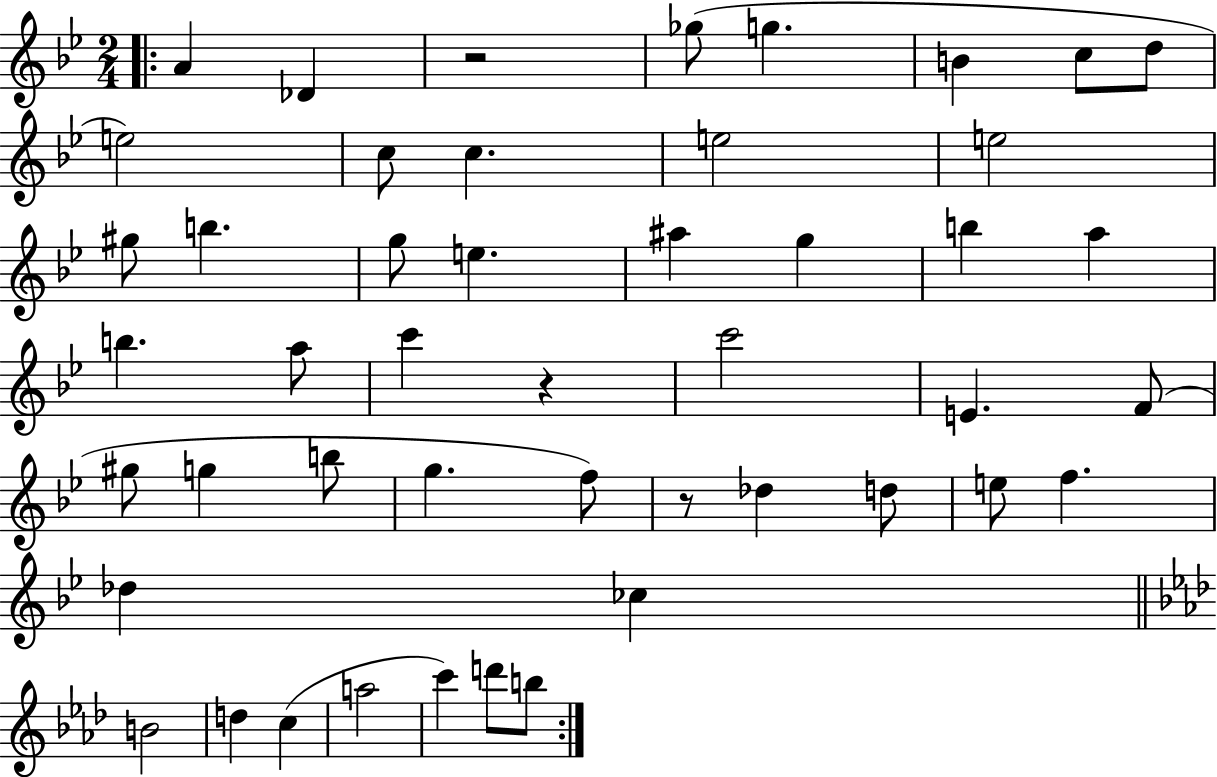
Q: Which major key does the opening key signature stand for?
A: Bb major